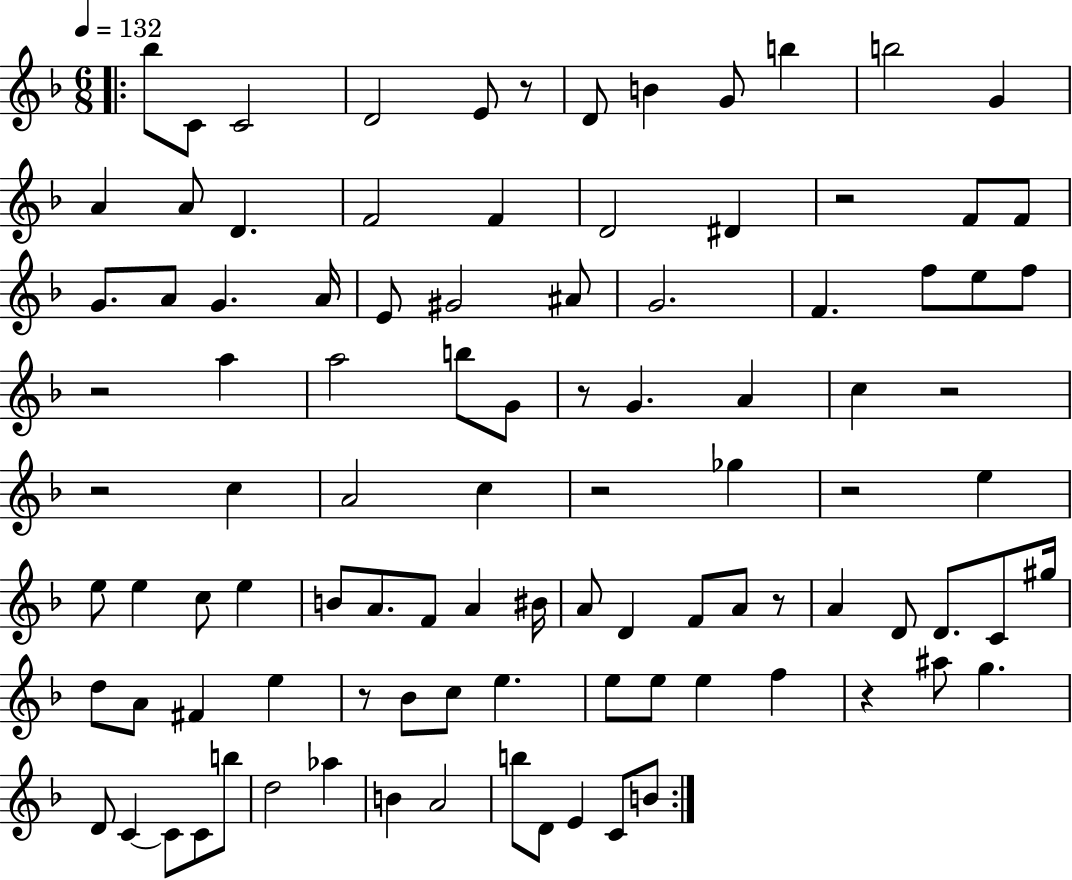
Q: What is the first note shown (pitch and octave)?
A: Bb5